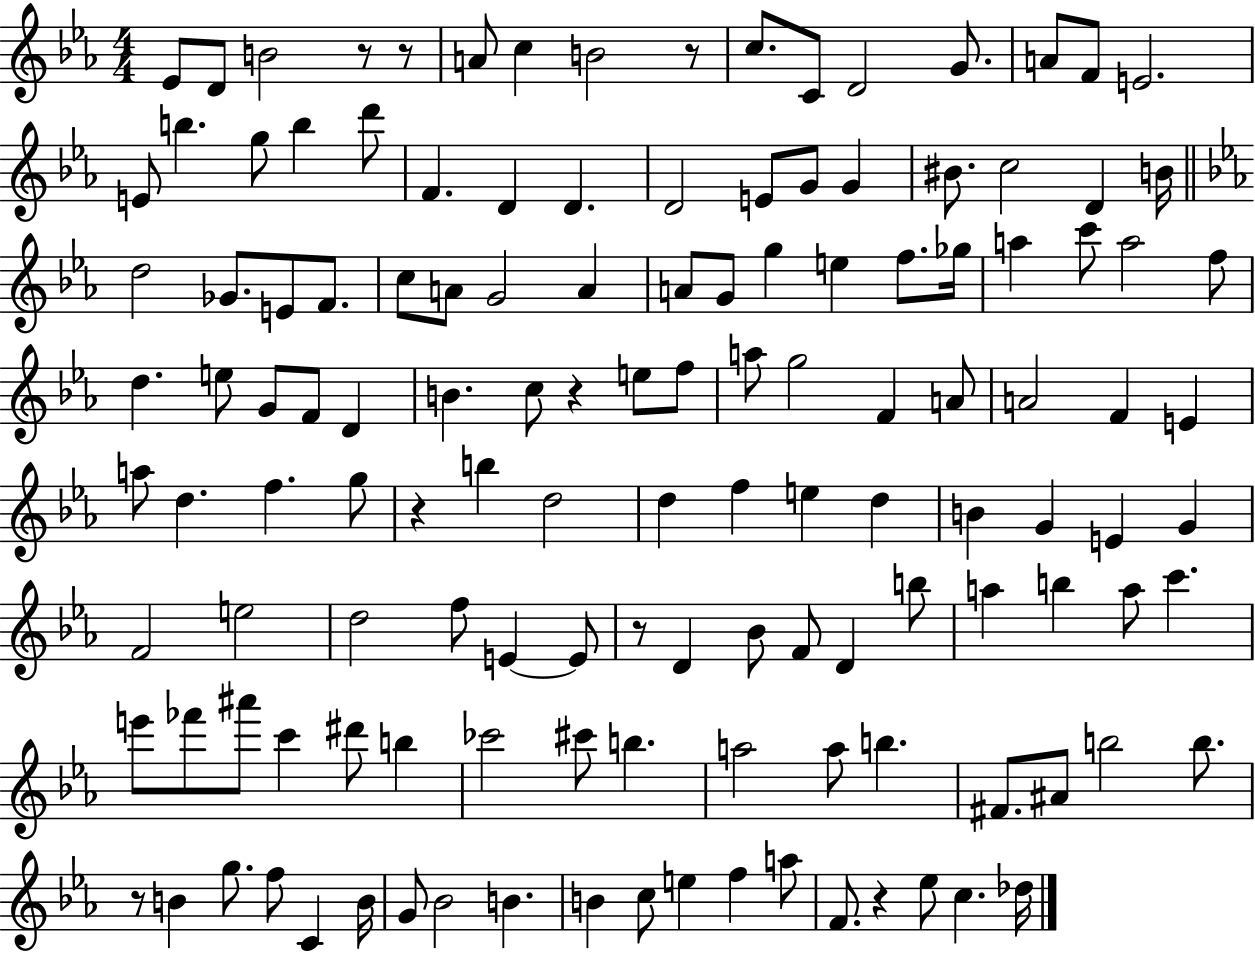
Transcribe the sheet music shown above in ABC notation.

X:1
T:
M:4/4
L:1/8
K:Eb
E D =B4 z z | =A c2 =B4 z | c3/2 C D4 G3/2 | =A F =E6 |
=E =b3 g =b2 d' | F3 D2 D3 | D4 =E G G2 | ^B3/2 c4 D2 =B/2 ||
K:Cm
d4 _G3/2 =E F3/2 | c =A G4 =A2 | =A G g2 =e2 f3/2 _g/2 | =a2 c' =a4 f |
d3 =e G F D2 | =B3 c z2 =e f | =a g4 F2 =A | =A4 F2 =E2 |
=a d3 f3 g | z2 =b2 d4 | d2 f2 =e2 d2 | =B2 G2 =E2 G2 |
F4 =e4 | d4 f =E2- =E | z D2 B F D2 =b | =a2 =b2 =a c'3 |
=e' _f' ^a' c'2 ^d' =b2 | _c'4 ^c' =b3 | =a4 =a =b3 | ^F3/2 ^A =b4 =b3/2 |
z =B2 g3/2 f C2 =B/2 | G B4 =B3 | =B2 c =e2 f2 =a | F3/2 z2 e c3 _d/2 |]